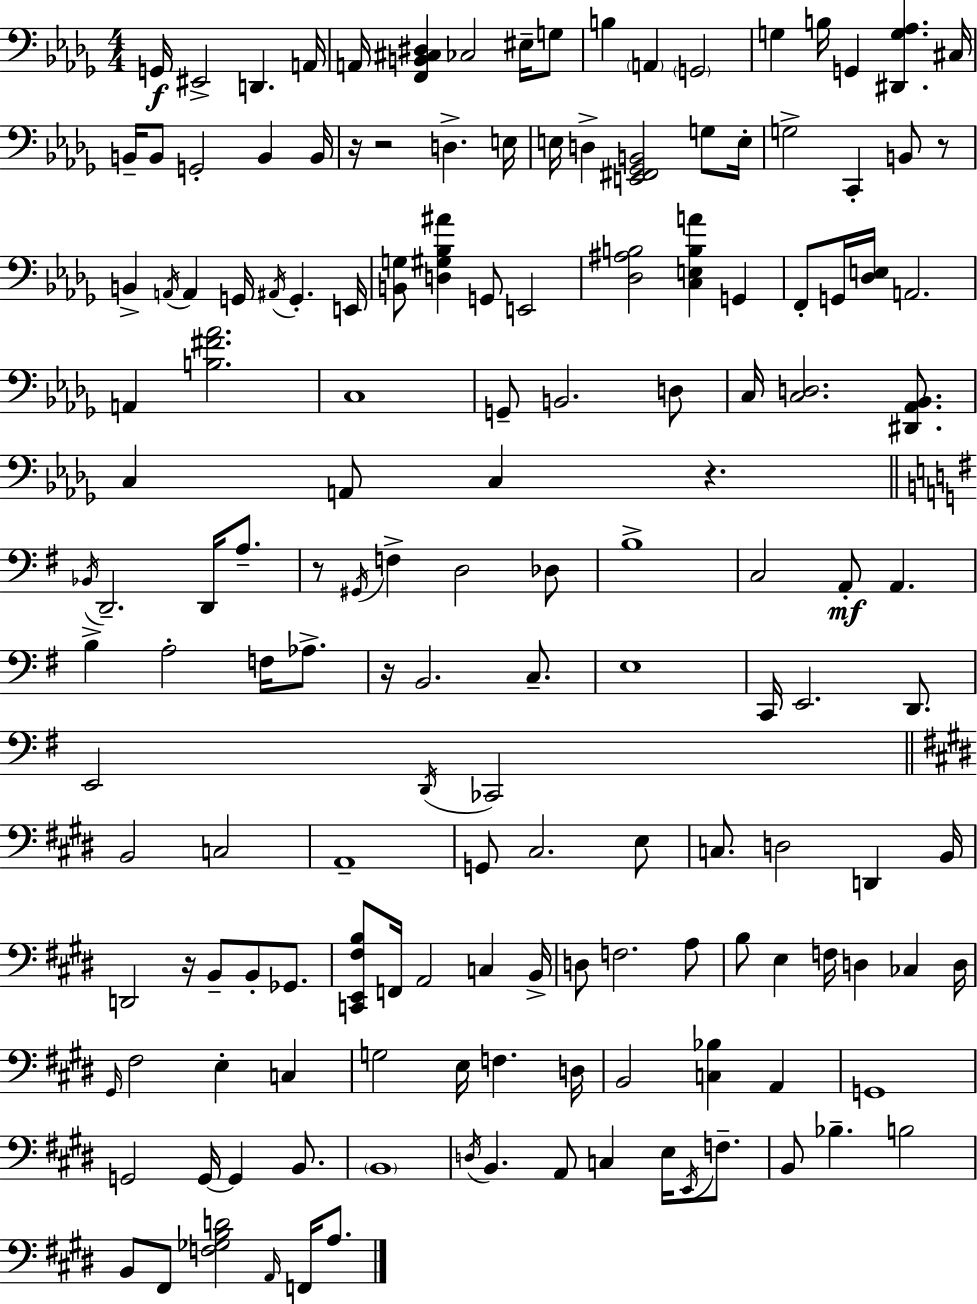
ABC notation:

X:1
T:
M:4/4
L:1/8
K:Bbm clef=bass
!f!=G,,/2 !accent!^E,,4 =D,,3 =A,,/2 | =A,,/2 [F,,=B,,^C,^D,]2 _C,4 !tenuto!^E,/2 =G, | =B,2 =A,,2 =G,,4 | =G,2 =B,/2 =G,,2 [^D,,=G,A,]3 ^C,/2 |
!tenuto!=B,,/2 =B,, .=G,,4 =B,,2 =B,,/2 | z/2 z4 !accent!=D,3 =E,/2 | =E,/2 !accent!=D,2 [=E,,^F,,G,,=B,,]4 =G, .=E,/2 | !accent!=G,4 .C,,2 =B,, z |
!accent!=B,,2 {/=A,,/2} =A,,2 =G,,/2 {/^A,,/2} .=G,,3 =E,,/2 | [=B,,=G,] [=D,^G,_B,^A]2 =G,, =E,,4 | [D,^A,=B,]4 [C,=E,=B,=A]2 =G,,2 | .F,, =G,,/2 [D,=E,]/2 =A,,6 |
=A,,2 [=B,^F_A]6 | C,8 | !tenuto!=G,, =B,,6 =D, | C,/2 [C,=D,]6 [^D,,A,,B,,]3/2 |
C,2 =A,, C,2 z3 ||
K:Em clef=bass
{/_B,,/2} !tenuto!D,,6 D,,/2 !tenuto!A,3/2 | z {/^G,,/2} !accent!=F,2 D,4 _D, | !accent!B,8 | C,4 !mf!.A,, A,,3 |
!accent!B,2 .A,4 =F,/2 !accent!_A,3/2 | z/2 B,,6 !tenuto!C,3/2 | E,8 | C,,/2 E,,6 D,,3/2 |
E,,4 {/D,,/2} _C,,4 ||
K:E clef=bass
B,,4 =C,4 | !tenuto!A,,8 | =G,, C,6 E, | =C,3/2 =D,4 =D,,2 B,,/2 |
=D,,4 z/2 !tenuto!B,, .B,, _G,,3/2 | [=C,,E,,F,B,] =F,,/2 A,,4 =C,2 !accent!B,,/2 | =D, =F,6 A, | B, E,2 =F,/2 =D,2 _C,2 =D,/2 |
{G,,/2} F,4 .E,2 =C,2 | =G,4 E,/2 =F,3 =D,/2 | B,,4 [=C,_B,]2 A,,2 | =G,,8 |
=G,,4 =G,,/2- =G,,2 B,,3/2 | B,,8 | {/=D,/2} B,,3 A,, =C,2 E,/2 {/E,,/2} !tenuto!=F,3/2 | B,, !tenuto!_B,3 =B,4 |
B,, F,, [=F,_G,B,=D]4 {A,,/2} =F,,/2 A,3/2 |]